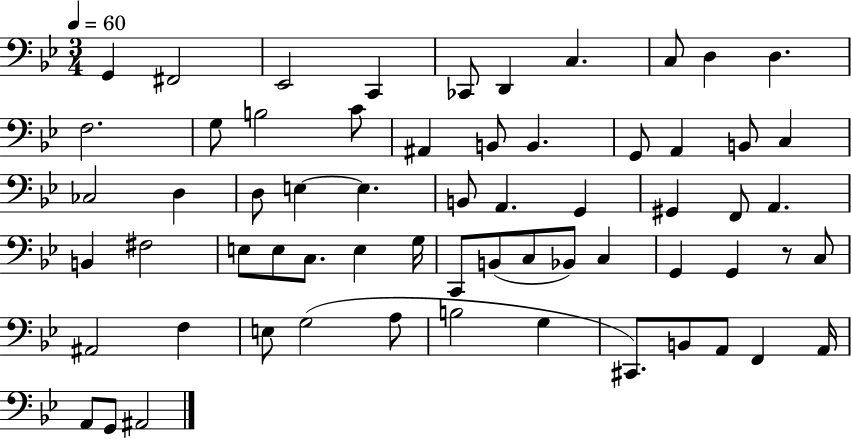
{
  \clef bass
  \numericTimeSignature
  \time 3/4
  \key bes \major
  \tempo 4 = 60
  g,4 fis,2 | ees,2 c,4 | ces,8 d,4 c4. | c8 d4 d4. | \break f2. | g8 b2 c'8 | ais,4 b,8 b,4. | g,8 a,4 b,8 c4 | \break ces2 d4 | d8 e4~ e4. | b,8 a,4. g,4 | gis,4 f,8 a,4. | \break b,4 fis2 | e8 e8 c8. e4 g16 | c,8 b,8( c8 bes,8) c4 | g,4 g,4 r8 c8 | \break ais,2 f4 | e8 g2( a8 | b2 g4 | cis,8.) b,8 a,8 f,4 a,16 | \break a,8 g,8 ais,2 | \bar "|."
}